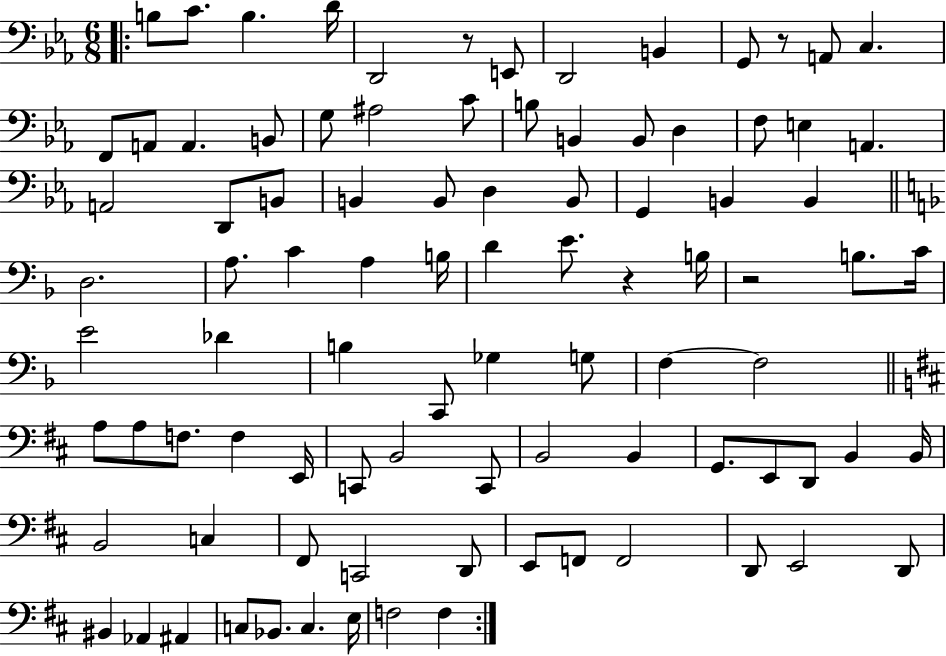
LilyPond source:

{
  \clef bass
  \numericTimeSignature
  \time 6/8
  \key ees \major
  \repeat volta 2 { \bar ".|:" b8 c'8. b4. d'16 | d,2 r8 e,8 | d,2 b,4 | g,8 r8 a,8 c4. | \break f,8 a,8 a,4. b,8 | g8 ais2 c'8 | b8 b,4 b,8 d4 | f8 e4 a,4. | \break a,2 d,8 b,8 | b,4 b,8 d4 b,8 | g,4 b,4 b,4 | \bar "||" \break \key f \major d2. | a8. c'4 a4 b16 | d'4 e'8. r4 b16 | r2 b8. c'16 | \break e'2 des'4 | b4 c,8 ges4 g8 | f4~ f2 | \bar "||" \break \key d \major a8 a8 f8. f4 e,16 | c,8 b,2 c,8 | b,2 b,4 | g,8. e,8 d,8 b,4 b,16 | \break b,2 c4 | fis,8 c,2 d,8 | e,8 f,8 f,2 | d,8 e,2 d,8 | \break bis,4 aes,4 ais,4 | c8 bes,8. c4. e16 | f2 f4 | }
}